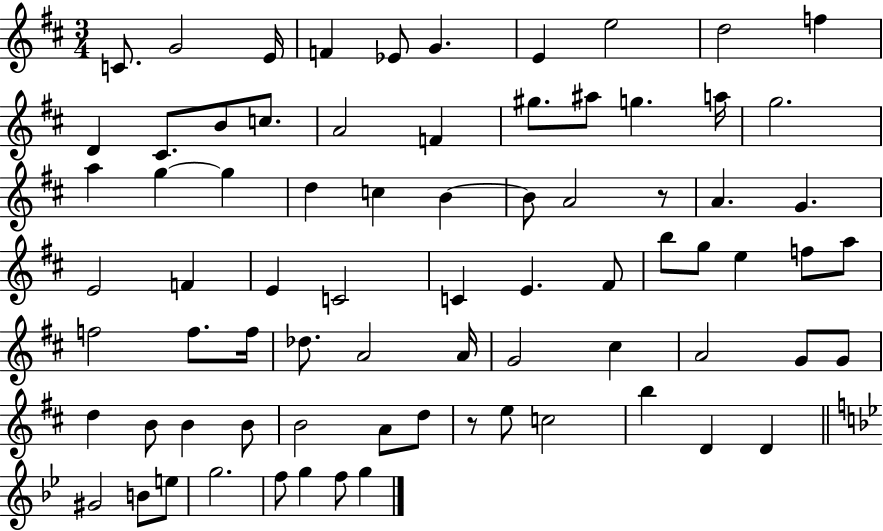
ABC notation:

X:1
T:
M:3/4
L:1/8
K:D
=C3/2 G4 E/2 | =F2 _E G3 | E2 e4 | d4 =f2 |
D2 C3/2 B =c3/2 | A4 =F2 | ^g3/2 ^a =g3 =a/2 | g6 |
a2 g2- g2 | d2 =c2 B2- | B A4 z | A3 G3 |
E4 =F2 | E2 =C4 | =C2 E3 F | b g e2 =f a |
=f4 =f3/2 =f/2 | _d3/2 A4 A/2 | G4 c2 | A4 G G |
d2 B B2 B | B4 A d | z e =c4 | b2 D2 D2 ||
K:Bb
^G4 =B =e | g6 | f g2 f g2 |]